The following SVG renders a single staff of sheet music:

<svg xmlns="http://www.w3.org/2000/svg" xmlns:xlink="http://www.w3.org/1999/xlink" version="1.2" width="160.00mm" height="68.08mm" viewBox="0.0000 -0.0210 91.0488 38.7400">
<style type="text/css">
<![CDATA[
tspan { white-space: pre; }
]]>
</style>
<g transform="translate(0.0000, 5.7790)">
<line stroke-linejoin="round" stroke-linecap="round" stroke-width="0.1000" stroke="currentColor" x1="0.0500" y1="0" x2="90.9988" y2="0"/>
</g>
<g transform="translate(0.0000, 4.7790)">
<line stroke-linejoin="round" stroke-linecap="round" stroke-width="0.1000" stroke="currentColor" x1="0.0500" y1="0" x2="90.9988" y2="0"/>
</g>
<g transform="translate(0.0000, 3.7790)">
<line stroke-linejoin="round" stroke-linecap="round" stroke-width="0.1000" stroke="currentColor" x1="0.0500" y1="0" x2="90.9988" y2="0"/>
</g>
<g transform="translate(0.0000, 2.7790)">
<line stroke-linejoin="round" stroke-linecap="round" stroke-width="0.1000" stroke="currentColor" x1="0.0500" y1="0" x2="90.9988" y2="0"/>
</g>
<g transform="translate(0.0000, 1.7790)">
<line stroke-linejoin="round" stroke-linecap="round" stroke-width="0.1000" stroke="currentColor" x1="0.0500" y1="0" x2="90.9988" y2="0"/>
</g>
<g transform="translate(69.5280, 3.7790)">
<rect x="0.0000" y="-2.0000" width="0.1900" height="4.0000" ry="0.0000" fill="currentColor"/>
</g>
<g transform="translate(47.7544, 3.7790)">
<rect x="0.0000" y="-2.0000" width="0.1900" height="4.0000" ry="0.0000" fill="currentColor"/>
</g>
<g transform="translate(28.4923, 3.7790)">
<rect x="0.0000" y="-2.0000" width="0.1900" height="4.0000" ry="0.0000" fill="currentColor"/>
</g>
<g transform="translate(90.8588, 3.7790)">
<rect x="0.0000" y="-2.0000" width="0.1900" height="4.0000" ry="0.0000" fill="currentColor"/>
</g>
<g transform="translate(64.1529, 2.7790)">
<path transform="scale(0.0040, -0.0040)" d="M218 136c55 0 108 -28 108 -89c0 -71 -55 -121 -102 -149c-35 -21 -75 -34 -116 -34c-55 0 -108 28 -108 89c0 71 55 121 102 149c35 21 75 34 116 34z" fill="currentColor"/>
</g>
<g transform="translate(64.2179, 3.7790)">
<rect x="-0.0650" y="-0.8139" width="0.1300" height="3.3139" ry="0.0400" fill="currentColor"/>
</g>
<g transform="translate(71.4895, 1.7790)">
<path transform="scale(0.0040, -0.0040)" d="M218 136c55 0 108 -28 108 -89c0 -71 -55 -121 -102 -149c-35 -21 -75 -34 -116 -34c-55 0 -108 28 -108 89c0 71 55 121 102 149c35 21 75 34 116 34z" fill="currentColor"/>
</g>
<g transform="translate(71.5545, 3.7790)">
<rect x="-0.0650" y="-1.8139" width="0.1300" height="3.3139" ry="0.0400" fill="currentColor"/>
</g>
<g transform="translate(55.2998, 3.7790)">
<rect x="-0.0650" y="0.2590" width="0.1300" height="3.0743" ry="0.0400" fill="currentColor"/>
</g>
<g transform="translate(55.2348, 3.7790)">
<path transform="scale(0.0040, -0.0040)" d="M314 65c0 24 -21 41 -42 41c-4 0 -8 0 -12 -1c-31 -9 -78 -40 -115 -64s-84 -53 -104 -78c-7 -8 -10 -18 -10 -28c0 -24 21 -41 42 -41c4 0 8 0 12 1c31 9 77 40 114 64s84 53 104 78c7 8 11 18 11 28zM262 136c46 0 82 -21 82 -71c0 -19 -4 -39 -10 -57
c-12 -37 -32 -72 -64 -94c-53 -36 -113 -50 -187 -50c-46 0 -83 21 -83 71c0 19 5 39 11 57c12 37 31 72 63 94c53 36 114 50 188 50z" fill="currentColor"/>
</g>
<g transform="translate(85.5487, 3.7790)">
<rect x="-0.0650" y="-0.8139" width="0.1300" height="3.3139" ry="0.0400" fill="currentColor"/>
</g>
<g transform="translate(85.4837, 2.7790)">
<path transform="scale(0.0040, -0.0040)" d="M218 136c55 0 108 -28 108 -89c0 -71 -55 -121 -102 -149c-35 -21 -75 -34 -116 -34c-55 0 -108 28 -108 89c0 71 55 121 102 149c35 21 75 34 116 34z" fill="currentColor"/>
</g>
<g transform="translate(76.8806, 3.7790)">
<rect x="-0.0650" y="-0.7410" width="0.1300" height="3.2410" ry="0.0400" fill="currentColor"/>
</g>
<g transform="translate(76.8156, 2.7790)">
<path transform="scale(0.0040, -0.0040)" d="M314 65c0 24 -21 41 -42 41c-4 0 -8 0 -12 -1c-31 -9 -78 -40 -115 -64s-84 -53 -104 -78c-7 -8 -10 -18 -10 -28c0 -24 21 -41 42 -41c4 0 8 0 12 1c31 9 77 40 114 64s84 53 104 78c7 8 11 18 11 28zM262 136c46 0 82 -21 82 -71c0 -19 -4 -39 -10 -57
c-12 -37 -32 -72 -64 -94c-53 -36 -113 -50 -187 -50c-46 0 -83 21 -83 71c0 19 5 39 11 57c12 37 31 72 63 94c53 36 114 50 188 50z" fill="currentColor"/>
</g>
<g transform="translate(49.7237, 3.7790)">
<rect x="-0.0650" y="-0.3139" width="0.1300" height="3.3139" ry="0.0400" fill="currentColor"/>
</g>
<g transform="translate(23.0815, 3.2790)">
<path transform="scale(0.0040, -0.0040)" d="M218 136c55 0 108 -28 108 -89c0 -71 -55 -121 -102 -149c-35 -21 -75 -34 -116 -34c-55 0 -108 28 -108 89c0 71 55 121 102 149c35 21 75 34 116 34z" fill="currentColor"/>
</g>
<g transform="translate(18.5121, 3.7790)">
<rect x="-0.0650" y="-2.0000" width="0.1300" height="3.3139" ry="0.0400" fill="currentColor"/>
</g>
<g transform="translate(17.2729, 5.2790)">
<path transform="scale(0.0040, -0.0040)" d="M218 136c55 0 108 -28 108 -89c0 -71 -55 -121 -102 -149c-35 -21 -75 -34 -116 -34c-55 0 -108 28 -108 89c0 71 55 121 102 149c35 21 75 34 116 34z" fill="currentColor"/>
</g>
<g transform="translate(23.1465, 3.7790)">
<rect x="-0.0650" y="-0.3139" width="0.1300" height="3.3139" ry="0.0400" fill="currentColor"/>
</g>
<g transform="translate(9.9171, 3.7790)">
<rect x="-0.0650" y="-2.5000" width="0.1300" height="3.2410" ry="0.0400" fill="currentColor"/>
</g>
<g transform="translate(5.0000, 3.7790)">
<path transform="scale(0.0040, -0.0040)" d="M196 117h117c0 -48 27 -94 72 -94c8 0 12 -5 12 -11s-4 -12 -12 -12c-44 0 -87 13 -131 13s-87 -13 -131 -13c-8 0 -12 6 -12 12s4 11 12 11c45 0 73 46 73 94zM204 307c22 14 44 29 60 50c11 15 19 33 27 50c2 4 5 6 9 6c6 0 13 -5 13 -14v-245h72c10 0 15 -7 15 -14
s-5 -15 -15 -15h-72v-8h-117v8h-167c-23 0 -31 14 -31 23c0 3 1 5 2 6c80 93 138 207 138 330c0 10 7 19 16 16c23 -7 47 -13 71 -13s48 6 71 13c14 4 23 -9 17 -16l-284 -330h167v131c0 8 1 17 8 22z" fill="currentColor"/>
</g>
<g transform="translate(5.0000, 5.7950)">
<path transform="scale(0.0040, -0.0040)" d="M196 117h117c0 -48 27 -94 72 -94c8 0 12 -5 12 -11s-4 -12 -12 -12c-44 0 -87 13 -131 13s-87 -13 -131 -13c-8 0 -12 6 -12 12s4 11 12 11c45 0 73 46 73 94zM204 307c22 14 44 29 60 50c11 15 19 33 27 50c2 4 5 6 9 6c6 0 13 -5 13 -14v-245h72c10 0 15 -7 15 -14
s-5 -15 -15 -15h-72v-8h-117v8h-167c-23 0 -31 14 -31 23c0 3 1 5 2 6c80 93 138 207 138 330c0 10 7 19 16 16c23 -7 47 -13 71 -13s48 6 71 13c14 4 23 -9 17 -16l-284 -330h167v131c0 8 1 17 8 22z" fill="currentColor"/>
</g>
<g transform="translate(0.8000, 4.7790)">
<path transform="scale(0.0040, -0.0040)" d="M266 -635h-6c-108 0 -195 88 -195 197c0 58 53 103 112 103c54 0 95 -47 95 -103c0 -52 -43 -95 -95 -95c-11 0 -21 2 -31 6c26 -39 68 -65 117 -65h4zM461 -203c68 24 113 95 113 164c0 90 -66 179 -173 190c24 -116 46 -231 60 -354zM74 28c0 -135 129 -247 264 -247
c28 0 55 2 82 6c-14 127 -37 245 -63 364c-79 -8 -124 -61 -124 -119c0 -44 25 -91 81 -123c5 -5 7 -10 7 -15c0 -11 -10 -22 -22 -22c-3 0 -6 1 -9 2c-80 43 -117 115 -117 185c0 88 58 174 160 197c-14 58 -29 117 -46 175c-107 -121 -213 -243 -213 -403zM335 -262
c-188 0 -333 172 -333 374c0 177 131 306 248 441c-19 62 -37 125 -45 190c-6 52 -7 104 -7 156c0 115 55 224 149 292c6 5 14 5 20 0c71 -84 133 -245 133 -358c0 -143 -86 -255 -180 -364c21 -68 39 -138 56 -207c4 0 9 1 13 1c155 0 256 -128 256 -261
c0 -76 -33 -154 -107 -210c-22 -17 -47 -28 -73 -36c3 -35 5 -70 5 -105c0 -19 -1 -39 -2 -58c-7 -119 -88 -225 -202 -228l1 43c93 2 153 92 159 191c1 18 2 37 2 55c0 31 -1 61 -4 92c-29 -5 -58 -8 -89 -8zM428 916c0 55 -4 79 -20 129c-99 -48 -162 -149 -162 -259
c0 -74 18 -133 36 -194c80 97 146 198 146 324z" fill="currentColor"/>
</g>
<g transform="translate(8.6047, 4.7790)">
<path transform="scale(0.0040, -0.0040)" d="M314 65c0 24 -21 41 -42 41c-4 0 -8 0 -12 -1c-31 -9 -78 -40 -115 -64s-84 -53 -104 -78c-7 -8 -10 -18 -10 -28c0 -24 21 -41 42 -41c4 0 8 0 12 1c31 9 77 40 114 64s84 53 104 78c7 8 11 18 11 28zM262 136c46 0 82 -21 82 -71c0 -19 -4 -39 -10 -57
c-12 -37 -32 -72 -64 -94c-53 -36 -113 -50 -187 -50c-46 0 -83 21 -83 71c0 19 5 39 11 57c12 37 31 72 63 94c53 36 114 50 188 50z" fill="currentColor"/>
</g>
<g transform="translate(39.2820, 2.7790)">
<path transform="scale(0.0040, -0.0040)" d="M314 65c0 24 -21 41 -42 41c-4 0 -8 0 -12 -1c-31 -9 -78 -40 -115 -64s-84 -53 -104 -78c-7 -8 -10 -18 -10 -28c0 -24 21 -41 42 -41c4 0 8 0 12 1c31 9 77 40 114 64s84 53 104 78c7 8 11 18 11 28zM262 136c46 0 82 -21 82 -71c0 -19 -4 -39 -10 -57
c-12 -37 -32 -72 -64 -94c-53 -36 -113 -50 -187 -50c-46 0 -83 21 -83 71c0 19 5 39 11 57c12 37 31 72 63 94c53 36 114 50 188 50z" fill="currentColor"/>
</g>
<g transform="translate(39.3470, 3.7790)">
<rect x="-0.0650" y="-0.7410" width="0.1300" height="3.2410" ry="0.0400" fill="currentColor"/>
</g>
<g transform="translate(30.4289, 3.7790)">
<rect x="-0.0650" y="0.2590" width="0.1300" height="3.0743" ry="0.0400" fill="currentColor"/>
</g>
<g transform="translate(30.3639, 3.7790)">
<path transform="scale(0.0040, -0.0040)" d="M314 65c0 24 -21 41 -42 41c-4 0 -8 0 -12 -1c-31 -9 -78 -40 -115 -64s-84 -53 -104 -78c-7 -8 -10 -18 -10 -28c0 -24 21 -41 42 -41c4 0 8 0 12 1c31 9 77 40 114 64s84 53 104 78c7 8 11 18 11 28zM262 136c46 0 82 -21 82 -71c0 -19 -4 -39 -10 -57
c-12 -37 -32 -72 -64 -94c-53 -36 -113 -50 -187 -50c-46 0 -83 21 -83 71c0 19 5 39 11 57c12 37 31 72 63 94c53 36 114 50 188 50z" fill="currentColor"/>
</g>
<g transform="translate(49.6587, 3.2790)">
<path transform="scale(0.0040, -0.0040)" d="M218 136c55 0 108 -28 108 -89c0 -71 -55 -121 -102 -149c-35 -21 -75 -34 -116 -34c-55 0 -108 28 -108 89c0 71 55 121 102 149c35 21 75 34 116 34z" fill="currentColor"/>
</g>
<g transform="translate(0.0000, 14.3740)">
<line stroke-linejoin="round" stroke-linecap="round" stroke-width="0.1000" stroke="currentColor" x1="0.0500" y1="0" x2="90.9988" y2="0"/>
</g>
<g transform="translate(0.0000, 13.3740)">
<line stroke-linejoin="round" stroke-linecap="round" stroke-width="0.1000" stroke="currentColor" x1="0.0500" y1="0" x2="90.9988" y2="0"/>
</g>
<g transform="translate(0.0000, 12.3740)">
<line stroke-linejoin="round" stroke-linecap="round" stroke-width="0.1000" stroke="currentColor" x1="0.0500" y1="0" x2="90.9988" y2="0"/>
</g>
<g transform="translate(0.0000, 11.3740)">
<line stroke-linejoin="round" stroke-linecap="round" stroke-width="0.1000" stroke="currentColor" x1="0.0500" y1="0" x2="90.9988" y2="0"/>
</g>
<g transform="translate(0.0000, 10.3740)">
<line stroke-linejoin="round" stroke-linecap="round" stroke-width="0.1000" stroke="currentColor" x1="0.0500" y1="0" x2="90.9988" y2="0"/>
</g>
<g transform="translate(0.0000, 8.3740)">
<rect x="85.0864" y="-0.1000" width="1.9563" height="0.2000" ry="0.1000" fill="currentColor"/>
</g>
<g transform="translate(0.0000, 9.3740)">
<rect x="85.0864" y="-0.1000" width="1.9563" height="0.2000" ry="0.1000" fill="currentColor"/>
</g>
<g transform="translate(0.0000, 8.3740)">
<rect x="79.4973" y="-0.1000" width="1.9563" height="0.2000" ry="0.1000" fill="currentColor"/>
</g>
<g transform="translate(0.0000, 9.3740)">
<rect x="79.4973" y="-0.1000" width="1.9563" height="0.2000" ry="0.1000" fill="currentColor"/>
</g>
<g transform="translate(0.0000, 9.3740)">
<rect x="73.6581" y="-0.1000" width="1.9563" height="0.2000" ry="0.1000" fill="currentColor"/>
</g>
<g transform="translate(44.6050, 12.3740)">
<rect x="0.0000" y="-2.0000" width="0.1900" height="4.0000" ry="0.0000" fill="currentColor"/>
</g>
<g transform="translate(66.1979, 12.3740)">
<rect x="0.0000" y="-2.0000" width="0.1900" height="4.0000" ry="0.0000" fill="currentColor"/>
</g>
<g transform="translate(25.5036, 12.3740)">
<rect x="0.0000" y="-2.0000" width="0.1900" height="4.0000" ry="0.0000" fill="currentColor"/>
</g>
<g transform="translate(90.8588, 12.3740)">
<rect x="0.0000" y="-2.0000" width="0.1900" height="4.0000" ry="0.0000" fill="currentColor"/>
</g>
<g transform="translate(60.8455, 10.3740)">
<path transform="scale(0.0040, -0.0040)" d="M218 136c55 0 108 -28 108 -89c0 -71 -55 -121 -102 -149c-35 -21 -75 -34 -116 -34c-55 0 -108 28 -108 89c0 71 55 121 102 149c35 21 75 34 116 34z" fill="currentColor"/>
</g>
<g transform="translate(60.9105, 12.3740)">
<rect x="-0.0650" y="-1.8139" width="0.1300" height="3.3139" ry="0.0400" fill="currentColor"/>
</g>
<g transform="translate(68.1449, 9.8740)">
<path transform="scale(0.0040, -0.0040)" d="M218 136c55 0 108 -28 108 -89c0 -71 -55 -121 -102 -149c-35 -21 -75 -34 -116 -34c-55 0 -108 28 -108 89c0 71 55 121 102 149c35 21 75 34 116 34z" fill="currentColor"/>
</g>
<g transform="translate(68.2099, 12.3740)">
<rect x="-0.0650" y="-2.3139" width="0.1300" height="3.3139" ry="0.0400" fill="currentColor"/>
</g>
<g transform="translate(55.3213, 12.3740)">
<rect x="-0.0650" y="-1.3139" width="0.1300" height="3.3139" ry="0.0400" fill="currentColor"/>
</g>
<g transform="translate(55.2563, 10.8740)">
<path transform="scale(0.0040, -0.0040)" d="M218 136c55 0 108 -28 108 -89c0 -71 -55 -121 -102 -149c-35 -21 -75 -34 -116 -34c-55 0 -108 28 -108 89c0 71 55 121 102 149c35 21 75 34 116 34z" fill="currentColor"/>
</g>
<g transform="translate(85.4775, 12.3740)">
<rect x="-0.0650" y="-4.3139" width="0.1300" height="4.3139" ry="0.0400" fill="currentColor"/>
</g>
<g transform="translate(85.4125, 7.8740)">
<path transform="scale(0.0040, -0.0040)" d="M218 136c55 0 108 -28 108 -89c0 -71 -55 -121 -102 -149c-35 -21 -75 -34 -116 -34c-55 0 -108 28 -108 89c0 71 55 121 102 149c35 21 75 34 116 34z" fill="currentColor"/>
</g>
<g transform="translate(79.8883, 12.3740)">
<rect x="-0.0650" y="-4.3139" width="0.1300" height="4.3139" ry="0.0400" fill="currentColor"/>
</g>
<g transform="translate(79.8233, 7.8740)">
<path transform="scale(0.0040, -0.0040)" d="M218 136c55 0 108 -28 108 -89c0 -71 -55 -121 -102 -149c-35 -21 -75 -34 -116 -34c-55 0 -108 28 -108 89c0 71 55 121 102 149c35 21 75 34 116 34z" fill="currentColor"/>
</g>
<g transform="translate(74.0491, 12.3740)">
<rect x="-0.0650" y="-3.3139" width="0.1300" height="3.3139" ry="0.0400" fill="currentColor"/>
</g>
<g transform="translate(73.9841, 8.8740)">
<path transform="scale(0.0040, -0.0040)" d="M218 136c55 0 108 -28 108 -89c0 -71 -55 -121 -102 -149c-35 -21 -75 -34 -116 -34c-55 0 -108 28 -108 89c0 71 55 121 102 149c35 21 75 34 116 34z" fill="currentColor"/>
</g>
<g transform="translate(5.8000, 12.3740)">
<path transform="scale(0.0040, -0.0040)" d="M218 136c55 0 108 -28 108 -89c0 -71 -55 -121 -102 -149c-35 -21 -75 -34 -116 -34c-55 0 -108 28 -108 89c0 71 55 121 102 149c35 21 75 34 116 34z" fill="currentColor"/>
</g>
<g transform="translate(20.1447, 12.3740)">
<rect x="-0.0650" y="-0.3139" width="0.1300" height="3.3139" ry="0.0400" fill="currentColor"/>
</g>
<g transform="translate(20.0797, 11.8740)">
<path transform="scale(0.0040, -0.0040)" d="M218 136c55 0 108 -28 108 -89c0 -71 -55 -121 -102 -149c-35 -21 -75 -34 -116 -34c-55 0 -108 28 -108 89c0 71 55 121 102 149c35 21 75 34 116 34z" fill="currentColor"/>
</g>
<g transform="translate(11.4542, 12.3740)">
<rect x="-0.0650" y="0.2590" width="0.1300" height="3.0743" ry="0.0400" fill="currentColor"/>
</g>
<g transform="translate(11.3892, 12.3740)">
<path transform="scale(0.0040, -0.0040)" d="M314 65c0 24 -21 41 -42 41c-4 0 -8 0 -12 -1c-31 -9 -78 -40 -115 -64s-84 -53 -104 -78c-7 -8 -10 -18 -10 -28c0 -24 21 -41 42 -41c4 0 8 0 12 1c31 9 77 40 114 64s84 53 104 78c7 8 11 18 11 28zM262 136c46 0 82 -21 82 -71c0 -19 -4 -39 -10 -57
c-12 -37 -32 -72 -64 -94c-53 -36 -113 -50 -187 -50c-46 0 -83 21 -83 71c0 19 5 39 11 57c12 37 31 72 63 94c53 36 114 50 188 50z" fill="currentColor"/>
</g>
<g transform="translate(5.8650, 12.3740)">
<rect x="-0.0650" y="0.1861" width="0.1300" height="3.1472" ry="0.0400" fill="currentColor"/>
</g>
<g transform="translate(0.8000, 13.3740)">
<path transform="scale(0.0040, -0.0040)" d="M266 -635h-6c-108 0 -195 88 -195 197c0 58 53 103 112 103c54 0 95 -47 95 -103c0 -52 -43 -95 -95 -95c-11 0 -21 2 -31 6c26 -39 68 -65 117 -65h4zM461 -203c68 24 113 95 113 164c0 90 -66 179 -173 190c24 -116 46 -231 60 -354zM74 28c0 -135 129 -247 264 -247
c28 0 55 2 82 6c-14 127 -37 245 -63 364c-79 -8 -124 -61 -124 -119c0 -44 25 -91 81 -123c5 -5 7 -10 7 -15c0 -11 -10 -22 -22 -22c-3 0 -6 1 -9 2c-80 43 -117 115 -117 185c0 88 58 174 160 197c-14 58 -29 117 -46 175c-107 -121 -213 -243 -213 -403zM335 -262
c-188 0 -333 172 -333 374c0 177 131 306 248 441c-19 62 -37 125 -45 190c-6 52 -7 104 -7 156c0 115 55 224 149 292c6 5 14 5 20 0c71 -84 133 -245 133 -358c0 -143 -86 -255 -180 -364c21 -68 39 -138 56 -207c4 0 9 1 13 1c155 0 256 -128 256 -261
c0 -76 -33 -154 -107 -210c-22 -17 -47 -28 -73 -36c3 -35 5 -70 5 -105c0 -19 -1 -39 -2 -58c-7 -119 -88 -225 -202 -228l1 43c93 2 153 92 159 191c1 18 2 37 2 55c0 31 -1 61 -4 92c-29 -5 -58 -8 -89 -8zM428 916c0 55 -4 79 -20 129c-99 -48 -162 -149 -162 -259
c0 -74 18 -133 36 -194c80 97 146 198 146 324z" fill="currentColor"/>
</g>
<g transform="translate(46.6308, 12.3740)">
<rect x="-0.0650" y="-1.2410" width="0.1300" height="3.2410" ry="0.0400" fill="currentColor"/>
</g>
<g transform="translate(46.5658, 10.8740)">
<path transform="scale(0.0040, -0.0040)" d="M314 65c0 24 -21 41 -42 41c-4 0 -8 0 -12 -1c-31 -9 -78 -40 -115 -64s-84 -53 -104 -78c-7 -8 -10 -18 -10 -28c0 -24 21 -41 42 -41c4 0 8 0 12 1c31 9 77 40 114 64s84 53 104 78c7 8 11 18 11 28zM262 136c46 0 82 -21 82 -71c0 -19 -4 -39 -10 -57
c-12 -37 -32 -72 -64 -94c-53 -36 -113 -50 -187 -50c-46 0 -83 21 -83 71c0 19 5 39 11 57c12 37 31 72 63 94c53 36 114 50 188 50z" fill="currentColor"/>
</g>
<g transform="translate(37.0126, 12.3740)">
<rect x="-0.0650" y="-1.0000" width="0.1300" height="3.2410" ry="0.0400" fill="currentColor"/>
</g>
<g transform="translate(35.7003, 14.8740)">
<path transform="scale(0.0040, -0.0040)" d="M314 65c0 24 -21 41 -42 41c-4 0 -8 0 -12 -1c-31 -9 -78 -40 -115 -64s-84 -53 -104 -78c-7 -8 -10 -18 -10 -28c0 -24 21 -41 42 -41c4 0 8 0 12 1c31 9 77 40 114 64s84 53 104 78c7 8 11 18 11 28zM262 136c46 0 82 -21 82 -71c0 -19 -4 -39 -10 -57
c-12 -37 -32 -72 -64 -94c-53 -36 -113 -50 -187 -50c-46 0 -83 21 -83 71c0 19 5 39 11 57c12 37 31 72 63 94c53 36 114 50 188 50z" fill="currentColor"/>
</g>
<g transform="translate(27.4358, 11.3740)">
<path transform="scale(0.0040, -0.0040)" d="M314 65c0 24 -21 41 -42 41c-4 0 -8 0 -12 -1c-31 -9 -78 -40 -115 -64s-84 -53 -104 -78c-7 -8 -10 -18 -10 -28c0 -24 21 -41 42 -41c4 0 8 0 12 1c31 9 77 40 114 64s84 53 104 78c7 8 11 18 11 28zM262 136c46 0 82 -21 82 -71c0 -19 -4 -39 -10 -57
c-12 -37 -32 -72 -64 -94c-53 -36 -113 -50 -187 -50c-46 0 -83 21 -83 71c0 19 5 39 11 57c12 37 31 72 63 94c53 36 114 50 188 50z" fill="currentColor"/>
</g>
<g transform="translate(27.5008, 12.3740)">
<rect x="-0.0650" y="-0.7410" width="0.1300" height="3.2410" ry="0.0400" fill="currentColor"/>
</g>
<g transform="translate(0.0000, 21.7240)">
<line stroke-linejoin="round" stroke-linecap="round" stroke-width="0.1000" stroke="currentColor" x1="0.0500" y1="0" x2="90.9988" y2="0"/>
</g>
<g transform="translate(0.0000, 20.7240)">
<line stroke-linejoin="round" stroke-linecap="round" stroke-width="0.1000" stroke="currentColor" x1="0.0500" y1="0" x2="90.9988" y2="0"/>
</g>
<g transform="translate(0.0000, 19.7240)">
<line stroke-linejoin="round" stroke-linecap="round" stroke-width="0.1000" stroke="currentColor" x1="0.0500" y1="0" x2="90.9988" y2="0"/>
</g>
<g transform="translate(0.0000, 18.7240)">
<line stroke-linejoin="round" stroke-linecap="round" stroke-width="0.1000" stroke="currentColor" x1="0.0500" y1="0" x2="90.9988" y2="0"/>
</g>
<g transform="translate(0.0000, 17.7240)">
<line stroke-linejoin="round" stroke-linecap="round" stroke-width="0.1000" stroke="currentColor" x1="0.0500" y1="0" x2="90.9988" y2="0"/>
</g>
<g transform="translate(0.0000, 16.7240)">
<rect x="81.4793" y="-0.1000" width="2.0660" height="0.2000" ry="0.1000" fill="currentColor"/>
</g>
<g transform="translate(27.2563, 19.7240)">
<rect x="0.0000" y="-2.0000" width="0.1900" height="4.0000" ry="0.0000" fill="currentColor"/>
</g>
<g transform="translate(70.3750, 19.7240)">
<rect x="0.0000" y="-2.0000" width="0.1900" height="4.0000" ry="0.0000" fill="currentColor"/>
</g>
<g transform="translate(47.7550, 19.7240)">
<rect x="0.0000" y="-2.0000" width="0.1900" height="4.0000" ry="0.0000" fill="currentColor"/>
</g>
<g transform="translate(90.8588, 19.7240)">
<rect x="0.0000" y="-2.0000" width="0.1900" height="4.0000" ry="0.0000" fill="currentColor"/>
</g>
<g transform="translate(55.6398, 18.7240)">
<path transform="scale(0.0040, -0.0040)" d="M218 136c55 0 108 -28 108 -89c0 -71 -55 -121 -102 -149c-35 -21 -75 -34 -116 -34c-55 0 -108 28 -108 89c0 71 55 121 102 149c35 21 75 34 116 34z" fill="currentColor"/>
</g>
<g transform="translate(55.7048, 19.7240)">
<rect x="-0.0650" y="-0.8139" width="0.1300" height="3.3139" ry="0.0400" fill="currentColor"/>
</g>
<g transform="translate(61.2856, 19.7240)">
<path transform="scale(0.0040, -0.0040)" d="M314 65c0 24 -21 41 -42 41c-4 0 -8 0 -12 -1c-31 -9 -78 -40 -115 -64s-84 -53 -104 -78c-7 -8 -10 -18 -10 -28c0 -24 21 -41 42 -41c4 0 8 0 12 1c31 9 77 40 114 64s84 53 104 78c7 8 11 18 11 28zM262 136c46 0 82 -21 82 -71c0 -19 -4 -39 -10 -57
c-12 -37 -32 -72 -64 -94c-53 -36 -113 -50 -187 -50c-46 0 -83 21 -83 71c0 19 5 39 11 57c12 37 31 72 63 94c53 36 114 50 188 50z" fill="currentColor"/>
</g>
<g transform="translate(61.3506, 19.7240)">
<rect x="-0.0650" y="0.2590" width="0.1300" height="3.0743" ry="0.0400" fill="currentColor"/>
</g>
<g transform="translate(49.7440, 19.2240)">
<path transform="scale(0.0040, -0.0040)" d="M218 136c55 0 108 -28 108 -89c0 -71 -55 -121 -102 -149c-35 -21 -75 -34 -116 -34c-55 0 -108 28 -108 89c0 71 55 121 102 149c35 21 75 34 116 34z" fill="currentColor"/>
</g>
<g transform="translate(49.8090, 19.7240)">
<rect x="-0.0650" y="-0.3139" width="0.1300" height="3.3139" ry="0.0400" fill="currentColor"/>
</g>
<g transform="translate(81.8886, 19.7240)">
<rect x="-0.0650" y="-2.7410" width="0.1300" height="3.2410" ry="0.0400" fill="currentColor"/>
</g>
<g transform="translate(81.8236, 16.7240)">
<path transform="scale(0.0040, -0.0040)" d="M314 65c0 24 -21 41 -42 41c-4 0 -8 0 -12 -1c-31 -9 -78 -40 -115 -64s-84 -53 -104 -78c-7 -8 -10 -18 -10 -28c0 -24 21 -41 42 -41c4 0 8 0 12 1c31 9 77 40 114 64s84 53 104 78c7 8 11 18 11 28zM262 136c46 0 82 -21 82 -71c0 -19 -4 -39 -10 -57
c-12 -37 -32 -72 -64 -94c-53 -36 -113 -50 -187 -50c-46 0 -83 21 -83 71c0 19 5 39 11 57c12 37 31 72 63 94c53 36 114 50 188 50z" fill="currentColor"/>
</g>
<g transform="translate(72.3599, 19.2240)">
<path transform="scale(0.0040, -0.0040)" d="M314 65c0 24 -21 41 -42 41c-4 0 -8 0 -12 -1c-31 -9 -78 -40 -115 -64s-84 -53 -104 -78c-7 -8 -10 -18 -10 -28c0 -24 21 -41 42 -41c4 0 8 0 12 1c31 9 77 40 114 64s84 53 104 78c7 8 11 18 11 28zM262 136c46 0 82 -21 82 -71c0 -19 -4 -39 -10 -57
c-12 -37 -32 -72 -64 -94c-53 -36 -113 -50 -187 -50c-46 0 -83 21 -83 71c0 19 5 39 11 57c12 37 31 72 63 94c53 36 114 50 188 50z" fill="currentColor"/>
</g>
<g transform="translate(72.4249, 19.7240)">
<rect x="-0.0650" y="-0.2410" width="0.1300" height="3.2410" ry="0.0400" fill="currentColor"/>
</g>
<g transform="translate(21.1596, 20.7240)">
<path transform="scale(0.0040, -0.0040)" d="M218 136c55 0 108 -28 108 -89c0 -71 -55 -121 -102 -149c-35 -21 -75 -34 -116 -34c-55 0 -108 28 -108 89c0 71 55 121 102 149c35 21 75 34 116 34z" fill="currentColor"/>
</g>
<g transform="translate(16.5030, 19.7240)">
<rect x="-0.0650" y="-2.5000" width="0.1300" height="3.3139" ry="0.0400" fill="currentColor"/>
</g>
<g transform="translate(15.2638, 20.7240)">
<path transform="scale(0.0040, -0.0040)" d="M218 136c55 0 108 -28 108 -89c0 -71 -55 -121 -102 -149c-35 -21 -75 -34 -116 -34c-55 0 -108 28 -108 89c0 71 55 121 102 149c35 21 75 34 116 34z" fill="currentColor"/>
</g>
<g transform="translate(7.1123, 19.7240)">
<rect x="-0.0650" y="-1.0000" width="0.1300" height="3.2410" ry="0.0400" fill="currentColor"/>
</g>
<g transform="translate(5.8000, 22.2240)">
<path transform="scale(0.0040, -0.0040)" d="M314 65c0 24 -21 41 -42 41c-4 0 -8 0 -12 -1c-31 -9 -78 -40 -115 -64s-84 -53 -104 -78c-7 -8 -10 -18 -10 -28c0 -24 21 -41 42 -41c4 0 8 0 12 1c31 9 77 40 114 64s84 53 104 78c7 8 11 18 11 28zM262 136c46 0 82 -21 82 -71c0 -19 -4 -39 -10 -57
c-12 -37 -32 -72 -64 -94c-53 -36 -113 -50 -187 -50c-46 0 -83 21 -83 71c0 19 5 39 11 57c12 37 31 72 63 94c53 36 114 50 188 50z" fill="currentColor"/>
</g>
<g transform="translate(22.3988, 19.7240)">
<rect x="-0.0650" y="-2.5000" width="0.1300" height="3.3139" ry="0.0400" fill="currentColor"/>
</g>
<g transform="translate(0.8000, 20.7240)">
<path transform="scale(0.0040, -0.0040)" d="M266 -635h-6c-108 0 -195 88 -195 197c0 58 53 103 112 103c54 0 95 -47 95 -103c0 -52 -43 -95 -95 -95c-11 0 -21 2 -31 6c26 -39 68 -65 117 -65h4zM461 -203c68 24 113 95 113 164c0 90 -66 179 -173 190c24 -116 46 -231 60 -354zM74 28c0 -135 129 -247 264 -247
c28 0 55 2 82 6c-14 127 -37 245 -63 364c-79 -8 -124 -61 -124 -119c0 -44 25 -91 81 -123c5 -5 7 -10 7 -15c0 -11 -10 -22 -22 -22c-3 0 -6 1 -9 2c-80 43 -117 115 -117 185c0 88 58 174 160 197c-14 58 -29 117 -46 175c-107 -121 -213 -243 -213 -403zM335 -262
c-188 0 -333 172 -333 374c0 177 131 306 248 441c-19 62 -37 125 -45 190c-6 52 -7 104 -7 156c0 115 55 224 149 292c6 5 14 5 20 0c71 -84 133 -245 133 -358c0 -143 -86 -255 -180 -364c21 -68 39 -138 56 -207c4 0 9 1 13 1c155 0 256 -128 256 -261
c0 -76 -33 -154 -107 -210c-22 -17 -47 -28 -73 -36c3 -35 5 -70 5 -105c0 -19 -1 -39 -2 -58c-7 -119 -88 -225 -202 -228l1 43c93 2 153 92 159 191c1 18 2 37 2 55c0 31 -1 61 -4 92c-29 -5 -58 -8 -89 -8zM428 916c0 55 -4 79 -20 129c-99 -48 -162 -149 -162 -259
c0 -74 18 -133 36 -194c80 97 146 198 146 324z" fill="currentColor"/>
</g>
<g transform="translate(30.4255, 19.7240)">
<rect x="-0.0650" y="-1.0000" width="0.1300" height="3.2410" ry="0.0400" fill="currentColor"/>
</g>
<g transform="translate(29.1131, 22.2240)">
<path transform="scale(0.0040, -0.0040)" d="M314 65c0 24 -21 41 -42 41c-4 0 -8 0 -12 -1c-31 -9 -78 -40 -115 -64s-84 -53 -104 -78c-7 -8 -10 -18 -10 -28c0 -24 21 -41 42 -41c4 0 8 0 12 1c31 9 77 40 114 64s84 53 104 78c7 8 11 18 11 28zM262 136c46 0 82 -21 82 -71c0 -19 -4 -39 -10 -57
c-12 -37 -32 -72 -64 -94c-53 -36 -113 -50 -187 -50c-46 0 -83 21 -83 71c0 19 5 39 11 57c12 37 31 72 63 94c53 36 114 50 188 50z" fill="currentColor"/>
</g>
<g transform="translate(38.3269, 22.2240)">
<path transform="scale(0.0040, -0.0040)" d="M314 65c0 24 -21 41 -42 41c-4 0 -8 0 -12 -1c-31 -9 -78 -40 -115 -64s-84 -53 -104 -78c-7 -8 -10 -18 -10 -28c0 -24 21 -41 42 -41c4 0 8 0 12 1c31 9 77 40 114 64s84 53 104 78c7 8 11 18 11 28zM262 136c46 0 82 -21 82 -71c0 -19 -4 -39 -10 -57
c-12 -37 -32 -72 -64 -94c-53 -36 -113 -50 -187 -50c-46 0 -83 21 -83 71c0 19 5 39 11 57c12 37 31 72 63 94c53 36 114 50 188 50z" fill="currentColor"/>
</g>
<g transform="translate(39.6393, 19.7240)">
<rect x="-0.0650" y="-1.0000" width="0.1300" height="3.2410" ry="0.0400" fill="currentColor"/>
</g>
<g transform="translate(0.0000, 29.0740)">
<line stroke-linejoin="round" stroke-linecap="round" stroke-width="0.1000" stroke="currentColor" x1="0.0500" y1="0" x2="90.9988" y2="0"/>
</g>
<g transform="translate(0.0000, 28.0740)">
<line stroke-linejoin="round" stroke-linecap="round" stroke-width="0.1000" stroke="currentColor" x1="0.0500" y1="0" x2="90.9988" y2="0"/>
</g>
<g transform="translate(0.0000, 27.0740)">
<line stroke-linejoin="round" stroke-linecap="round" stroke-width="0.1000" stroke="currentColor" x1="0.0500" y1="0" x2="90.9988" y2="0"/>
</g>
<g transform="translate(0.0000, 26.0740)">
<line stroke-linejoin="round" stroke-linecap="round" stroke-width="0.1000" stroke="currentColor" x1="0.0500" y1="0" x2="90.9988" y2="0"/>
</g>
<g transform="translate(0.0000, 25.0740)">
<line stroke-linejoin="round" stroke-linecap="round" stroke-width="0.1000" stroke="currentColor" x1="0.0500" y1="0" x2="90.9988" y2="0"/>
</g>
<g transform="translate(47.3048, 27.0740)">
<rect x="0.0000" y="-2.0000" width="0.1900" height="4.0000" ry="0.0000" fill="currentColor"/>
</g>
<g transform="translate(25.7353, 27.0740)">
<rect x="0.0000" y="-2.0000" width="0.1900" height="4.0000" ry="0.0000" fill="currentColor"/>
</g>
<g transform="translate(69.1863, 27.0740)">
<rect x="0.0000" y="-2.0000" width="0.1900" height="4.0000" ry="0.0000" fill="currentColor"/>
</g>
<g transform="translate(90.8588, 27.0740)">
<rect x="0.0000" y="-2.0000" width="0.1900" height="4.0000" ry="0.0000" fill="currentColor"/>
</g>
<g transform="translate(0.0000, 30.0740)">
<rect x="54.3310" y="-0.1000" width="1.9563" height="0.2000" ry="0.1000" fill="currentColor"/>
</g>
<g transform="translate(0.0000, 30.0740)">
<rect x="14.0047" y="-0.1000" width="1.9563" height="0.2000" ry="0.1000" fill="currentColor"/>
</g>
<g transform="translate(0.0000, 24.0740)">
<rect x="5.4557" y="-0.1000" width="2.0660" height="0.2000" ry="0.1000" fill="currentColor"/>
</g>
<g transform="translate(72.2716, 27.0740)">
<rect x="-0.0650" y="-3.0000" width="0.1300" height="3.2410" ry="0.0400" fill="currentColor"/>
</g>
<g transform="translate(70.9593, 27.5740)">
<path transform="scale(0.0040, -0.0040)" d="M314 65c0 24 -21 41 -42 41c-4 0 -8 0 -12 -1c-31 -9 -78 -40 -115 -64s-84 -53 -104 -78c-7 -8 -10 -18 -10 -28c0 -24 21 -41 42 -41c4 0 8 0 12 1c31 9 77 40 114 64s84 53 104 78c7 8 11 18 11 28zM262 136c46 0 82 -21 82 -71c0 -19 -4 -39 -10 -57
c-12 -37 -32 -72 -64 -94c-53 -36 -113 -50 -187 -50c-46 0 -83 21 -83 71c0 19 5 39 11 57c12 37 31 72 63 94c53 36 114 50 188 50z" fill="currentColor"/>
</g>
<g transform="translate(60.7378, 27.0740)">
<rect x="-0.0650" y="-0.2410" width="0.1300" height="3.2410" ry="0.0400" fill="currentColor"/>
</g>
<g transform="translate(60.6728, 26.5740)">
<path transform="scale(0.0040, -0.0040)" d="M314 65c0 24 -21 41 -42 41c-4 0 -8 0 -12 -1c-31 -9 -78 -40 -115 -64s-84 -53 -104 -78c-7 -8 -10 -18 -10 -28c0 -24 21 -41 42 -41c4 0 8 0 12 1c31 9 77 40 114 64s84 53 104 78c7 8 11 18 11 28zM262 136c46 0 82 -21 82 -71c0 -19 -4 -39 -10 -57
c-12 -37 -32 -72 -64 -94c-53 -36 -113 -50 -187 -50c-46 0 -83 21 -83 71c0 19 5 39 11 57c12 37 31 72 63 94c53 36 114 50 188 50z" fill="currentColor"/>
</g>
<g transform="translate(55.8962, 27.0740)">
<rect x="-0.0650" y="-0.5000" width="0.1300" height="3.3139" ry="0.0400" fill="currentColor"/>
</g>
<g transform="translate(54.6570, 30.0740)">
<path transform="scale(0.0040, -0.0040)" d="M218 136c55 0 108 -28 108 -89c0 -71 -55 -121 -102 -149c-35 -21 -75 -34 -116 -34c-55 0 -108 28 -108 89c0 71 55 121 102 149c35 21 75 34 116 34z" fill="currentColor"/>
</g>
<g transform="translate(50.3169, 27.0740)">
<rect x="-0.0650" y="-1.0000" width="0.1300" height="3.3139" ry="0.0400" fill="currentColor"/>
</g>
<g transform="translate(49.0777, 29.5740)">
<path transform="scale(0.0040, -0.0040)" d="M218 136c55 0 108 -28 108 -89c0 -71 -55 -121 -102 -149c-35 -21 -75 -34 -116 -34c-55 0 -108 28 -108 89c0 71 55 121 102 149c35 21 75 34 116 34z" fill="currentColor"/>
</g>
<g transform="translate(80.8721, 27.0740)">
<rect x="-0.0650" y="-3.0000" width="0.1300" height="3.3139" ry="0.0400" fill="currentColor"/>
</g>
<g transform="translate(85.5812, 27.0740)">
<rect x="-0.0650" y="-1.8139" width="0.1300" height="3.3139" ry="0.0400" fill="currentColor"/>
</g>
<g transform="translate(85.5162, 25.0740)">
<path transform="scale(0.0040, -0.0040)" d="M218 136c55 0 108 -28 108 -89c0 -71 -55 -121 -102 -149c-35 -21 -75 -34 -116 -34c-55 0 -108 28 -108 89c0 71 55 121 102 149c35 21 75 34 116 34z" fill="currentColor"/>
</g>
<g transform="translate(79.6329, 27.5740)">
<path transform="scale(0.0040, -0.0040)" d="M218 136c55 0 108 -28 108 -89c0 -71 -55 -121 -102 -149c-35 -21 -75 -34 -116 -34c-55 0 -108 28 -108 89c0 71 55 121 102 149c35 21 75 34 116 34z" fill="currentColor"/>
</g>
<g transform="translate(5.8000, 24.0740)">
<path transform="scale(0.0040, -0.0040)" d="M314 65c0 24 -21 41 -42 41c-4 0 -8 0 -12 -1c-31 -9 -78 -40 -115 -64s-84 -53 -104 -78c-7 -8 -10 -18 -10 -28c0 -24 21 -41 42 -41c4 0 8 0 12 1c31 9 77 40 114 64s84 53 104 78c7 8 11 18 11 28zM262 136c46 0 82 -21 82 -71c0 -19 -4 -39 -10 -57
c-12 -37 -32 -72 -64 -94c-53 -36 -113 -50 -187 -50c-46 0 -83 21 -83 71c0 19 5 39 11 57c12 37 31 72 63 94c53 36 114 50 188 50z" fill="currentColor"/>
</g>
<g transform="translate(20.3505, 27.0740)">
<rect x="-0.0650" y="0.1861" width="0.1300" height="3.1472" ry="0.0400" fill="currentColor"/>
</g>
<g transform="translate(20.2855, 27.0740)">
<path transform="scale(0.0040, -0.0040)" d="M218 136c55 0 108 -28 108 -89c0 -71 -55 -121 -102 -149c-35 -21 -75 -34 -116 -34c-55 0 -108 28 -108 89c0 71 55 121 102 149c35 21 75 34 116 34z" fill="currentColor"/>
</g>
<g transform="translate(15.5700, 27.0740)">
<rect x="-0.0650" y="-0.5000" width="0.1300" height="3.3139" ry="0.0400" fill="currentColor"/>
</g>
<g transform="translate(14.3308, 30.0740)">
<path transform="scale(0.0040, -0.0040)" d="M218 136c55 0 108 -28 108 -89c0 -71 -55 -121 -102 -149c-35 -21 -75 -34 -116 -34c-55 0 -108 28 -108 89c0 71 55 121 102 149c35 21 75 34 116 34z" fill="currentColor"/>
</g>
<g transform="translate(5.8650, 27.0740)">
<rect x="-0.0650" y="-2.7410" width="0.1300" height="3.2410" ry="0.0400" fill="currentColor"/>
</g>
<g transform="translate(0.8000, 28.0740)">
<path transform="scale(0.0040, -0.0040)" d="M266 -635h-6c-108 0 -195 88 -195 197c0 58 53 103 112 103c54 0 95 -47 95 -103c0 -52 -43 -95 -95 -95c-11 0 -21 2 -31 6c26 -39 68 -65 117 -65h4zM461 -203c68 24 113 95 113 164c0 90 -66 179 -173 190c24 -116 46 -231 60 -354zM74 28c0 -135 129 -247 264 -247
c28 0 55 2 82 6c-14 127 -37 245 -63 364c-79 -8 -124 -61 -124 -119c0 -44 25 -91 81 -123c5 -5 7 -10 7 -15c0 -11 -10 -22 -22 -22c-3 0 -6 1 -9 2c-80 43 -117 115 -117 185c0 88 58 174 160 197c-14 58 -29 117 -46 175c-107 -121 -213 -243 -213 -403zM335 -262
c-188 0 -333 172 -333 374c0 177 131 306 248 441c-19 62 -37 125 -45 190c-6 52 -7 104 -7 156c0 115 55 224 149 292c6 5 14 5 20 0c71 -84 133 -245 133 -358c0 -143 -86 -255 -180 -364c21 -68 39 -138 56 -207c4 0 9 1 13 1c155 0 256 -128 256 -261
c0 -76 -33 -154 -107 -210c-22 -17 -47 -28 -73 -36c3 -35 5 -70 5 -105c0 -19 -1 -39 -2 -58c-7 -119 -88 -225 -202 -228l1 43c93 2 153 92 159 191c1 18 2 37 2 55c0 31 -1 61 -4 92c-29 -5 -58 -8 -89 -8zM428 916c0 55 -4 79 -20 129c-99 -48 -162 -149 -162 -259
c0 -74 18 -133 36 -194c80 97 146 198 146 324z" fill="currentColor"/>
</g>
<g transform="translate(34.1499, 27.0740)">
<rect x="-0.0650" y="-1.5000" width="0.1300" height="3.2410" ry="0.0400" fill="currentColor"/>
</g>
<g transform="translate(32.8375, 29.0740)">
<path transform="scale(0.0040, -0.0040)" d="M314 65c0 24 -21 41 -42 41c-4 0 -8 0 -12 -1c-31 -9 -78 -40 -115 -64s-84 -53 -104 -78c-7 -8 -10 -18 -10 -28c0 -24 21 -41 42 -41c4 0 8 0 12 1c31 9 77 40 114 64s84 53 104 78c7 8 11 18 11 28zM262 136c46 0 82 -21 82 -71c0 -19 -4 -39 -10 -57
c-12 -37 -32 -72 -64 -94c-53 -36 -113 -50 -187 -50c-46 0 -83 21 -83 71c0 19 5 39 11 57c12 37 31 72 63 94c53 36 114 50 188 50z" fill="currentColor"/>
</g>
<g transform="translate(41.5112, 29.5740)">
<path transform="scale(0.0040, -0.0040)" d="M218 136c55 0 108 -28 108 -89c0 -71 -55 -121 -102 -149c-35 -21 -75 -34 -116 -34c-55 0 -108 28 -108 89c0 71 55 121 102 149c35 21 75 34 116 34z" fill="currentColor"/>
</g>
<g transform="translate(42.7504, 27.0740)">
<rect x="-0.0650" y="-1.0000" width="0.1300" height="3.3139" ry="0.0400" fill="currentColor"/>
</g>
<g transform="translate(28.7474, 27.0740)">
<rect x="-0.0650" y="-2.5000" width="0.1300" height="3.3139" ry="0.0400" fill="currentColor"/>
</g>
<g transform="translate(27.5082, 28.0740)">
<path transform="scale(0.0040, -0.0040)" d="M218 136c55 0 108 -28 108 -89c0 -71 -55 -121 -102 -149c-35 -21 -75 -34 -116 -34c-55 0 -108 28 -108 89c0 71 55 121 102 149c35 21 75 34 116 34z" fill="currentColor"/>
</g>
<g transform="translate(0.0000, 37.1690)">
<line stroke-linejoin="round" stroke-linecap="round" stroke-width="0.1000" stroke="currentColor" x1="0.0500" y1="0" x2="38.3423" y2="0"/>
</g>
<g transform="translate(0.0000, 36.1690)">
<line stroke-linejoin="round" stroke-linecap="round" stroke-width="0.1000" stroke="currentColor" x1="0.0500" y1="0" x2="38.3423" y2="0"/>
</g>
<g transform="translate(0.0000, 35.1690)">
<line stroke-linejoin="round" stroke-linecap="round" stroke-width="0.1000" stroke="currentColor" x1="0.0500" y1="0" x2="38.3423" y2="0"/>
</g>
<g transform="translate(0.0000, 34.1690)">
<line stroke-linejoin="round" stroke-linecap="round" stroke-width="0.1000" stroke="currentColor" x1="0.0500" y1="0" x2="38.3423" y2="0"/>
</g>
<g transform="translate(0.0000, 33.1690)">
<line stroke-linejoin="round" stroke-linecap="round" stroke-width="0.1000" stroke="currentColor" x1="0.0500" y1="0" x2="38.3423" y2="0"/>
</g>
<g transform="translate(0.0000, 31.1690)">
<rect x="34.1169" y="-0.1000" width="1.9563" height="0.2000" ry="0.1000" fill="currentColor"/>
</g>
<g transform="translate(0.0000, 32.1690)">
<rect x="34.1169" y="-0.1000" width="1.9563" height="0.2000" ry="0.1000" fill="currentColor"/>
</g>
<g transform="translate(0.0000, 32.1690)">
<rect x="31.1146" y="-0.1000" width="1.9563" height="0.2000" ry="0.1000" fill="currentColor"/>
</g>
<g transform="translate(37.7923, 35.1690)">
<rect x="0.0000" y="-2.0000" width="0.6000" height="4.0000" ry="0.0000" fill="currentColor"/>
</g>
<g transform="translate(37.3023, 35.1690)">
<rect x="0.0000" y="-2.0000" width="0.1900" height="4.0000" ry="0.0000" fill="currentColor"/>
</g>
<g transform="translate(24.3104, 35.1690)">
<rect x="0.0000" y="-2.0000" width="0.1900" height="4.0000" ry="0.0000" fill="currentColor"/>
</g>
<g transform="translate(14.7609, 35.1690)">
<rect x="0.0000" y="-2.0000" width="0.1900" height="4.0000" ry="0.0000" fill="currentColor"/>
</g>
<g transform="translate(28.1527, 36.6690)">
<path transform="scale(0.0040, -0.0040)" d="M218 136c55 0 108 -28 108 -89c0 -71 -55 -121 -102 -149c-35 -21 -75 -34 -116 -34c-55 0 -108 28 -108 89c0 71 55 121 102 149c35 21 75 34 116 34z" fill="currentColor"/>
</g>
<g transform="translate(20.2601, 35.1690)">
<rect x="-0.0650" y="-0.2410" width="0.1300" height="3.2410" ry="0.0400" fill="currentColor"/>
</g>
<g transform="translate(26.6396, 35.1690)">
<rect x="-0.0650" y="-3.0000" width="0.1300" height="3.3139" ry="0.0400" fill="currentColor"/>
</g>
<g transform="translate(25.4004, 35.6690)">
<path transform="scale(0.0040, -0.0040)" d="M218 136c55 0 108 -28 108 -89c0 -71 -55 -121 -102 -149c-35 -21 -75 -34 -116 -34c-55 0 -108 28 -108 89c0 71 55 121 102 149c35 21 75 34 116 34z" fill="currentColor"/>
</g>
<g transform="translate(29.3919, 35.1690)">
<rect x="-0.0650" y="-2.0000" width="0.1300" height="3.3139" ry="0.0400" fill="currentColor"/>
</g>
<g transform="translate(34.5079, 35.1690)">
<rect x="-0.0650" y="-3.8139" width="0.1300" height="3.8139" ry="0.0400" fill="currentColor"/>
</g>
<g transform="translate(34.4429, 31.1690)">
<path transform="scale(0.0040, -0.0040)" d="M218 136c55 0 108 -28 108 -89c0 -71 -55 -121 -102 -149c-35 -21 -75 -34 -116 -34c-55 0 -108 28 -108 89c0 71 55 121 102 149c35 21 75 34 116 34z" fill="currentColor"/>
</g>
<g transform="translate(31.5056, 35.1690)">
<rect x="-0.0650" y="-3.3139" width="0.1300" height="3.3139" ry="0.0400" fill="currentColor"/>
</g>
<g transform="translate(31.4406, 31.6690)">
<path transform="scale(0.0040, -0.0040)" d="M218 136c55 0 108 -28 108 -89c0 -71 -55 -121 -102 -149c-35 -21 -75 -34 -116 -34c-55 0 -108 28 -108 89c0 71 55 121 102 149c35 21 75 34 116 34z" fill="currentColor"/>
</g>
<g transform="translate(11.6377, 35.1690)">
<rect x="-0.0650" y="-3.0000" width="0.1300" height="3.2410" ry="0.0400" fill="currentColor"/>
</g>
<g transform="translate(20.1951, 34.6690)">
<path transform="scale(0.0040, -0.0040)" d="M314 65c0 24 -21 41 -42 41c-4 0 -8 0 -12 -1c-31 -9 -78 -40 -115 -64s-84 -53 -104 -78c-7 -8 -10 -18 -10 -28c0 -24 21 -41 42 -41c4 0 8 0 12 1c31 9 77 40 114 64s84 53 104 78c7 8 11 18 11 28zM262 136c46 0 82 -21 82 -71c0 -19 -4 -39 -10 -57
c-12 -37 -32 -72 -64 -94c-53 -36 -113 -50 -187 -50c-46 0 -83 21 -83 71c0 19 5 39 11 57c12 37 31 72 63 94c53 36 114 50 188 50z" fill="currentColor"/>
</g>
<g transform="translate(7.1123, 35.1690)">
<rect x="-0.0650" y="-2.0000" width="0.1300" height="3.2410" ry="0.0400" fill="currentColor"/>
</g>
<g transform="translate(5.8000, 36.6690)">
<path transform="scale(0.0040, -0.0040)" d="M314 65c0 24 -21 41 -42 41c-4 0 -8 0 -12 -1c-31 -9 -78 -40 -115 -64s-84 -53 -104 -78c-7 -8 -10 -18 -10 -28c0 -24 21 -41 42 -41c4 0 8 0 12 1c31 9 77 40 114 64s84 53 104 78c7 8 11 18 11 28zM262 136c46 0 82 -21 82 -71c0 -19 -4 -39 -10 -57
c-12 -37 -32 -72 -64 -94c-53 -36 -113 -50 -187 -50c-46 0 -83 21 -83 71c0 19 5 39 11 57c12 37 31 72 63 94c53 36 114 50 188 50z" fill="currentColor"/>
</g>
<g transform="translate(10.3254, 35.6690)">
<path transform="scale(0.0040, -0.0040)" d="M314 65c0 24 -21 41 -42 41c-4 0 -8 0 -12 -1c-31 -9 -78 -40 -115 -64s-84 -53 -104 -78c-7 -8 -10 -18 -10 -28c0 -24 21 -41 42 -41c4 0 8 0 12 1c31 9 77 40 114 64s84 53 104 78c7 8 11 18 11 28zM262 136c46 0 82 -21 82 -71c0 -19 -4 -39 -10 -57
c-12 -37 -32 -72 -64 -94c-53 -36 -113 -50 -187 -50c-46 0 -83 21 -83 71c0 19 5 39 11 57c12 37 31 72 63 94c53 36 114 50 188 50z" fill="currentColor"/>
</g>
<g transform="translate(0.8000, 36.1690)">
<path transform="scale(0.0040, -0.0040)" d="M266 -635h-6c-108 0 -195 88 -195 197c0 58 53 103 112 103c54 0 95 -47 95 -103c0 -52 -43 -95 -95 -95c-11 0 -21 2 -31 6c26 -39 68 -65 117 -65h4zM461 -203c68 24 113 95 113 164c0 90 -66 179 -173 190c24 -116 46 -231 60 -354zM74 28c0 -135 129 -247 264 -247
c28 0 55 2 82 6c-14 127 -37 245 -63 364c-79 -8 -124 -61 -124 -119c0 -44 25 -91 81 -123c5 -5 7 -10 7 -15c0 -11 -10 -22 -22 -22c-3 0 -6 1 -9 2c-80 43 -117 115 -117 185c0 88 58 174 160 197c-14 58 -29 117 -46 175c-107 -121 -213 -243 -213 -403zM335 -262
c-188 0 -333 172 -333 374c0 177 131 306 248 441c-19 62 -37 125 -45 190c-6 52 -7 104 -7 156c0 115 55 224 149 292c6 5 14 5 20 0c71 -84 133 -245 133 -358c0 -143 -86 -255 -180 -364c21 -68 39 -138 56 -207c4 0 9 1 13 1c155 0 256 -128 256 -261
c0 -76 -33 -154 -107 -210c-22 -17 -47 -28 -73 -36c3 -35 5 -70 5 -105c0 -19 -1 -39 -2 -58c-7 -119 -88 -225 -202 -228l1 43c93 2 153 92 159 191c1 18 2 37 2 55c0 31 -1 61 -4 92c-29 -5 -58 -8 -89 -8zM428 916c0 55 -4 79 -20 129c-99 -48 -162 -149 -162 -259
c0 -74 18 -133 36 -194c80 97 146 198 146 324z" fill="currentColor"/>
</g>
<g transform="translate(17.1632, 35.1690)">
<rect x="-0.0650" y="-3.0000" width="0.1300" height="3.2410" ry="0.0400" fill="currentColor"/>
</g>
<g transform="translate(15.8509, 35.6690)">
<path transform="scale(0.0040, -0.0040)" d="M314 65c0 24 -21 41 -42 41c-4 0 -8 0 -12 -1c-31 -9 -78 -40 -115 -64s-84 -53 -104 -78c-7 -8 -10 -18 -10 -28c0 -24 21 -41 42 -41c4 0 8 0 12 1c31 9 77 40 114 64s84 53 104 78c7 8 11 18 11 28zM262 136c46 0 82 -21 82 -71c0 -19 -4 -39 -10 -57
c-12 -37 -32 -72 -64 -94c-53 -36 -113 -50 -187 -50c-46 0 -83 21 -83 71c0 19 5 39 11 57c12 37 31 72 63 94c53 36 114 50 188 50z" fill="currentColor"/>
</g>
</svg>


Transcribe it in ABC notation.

X:1
T:
M:4/4
L:1/8
K:C
G4 F2 c2 | B4 d4 | c2 B4 d2 | f2 d4 d2 |
B2 B4 c2 | d4 D4 | e4 e2 f2 | g2 b2 d'2 d'2 |
D4 G2 G2 | D4 D4 | c2 d2 B4 | c4 a4 |
a4 C2 B2 | G2 E4 D2 | D2 C2 c4 | A4 A2 f2 |
F4 A4 | A4 c4 | A2 F2 b2 c'2 |]